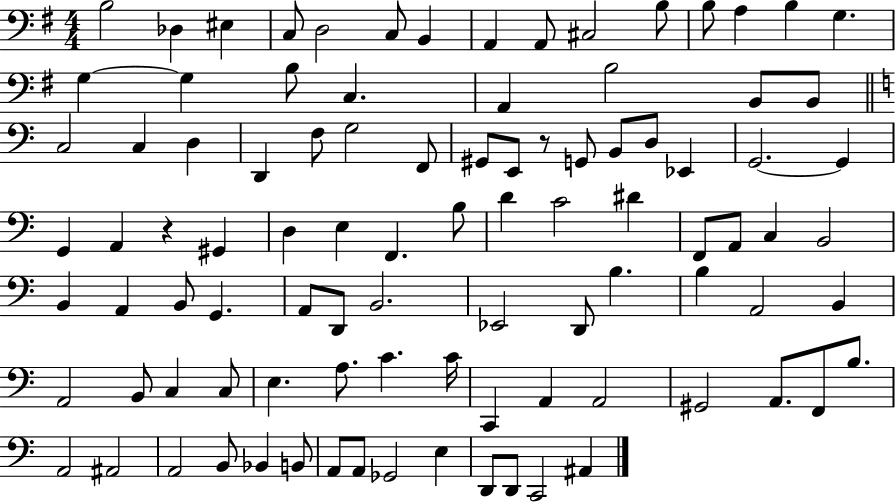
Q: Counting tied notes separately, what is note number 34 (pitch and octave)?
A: B2